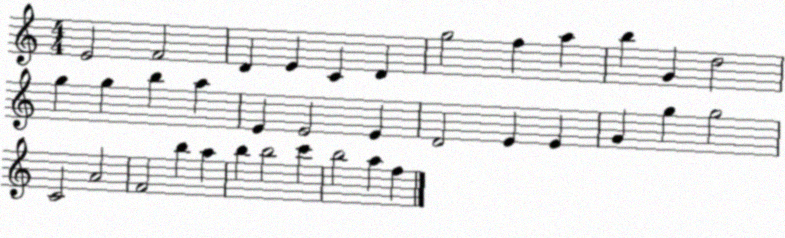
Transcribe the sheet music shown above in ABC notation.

X:1
T:
M:4/4
L:1/8
K:C
E4 F4 | D2 E2 C2 D2 | g4 f2 a2 | b2 G2 d4 |
g2 g2 b2 a2 | E2 E4 E2 | D4 E2 E2 | G2 g2 g4 |
C4 A4 | F4 b2 a2 | b2 b4 c'2 | b4 a2 f2 |]